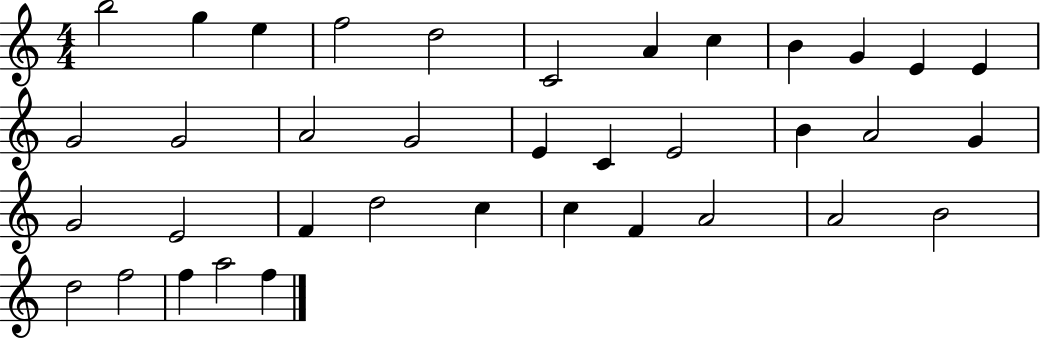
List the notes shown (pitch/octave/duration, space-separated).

B5/h G5/q E5/q F5/h D5/h C4/h A4/q C5/q B4/q G4/q E4/q E4/q G4/h G4/h A4/h G4/h E4/q C4/q E4/h B4/q A4/h G4/q G4/h E4/h F4/q D5/h C5/q C5/q F4/q A4/h A4/h B4/h D5/h F5/h F5/q A5/h F5/q